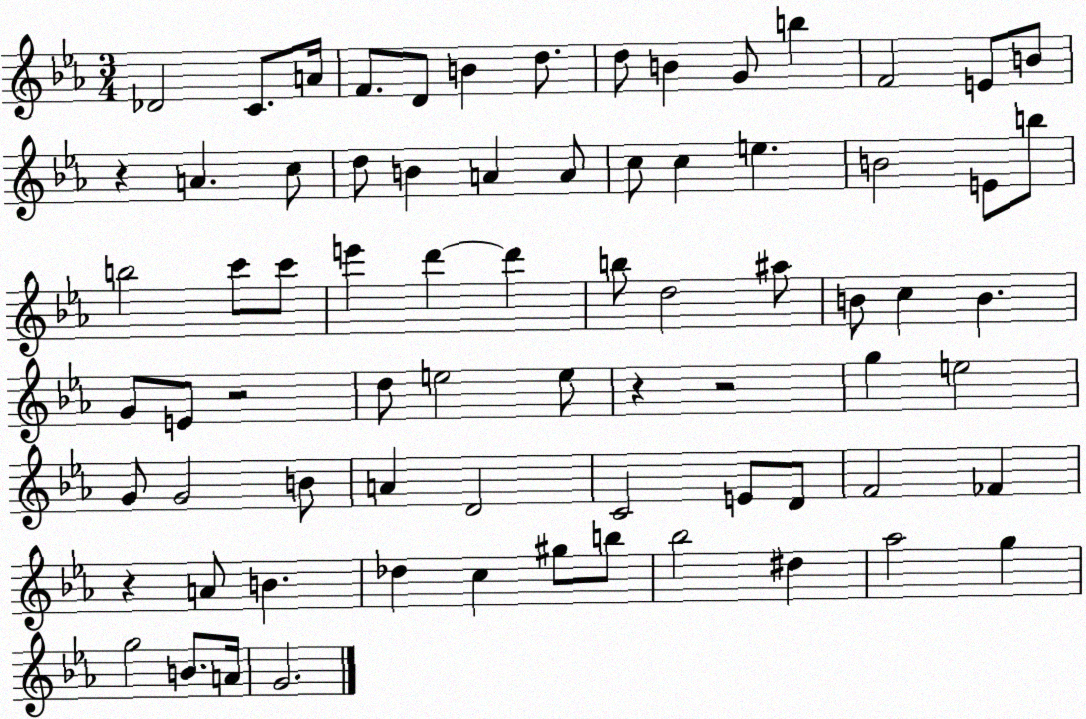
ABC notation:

X:1
T:
M:3/4
L:1/8
K:Eb
_D4 C3/2 =A/2 | F3/2 D =B2 d3/2 | d =B2 G =b2 | F4 =E =B |
z2 =A3 c | d =B2 =A2 =A | c c2 =e3 | =B4 =E =b |
=b4 c' c' | =e'2 d'2- d'2 | =b d4 ^a | =B c2 =B3 |
G =E z4 | d =e4 =e | z2 z4 | g2 =e4 |
G G4 =B | =A2 D4 | C4 =E D | F4 _F2 |
z2 =A =B3 | _d2 c2 ^g =b | b4 ^d2 | a4 g2 |
g4 =B3/2 =A/2 | G6 |]